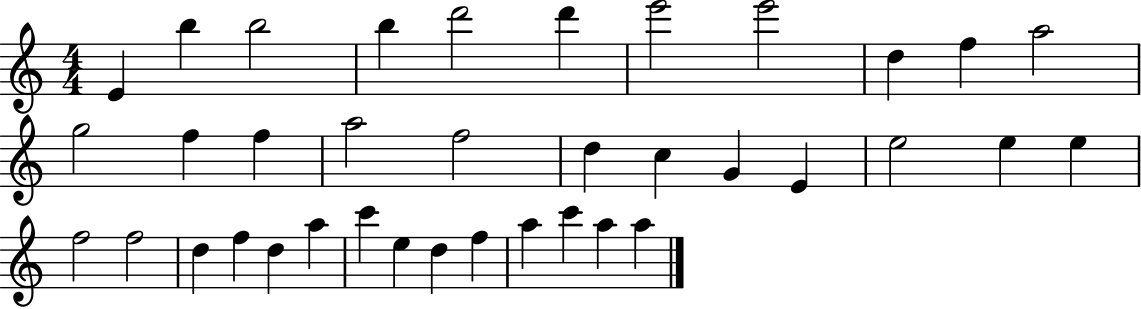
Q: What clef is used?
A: treble